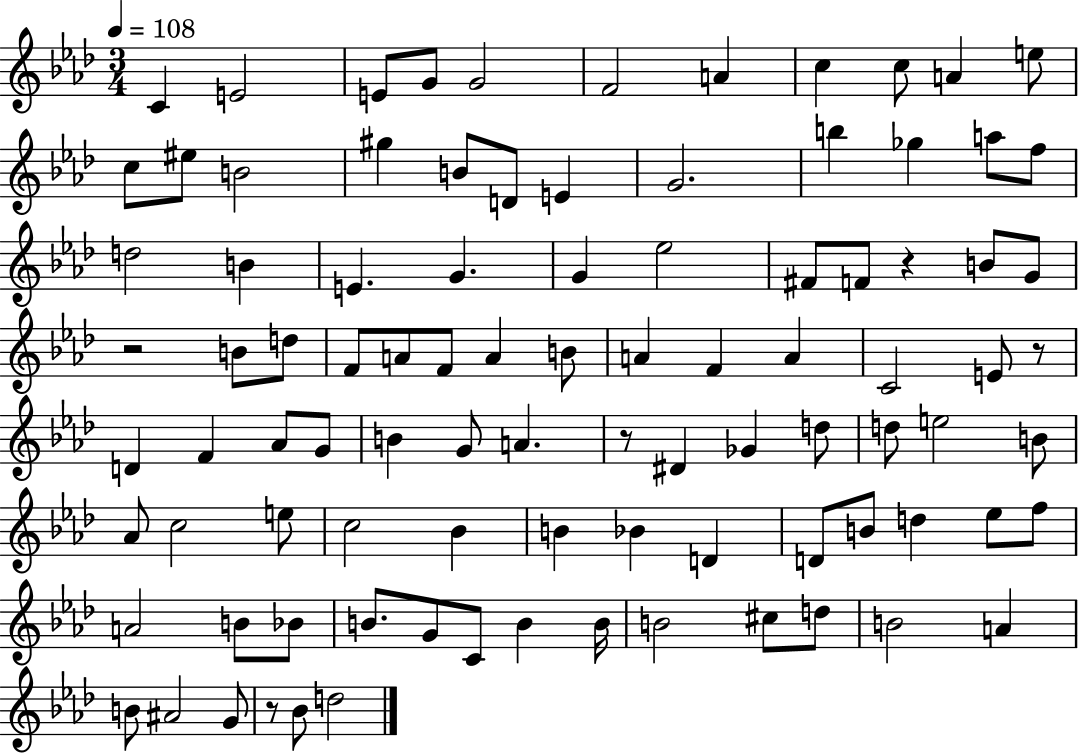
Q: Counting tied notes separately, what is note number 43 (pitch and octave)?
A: A4